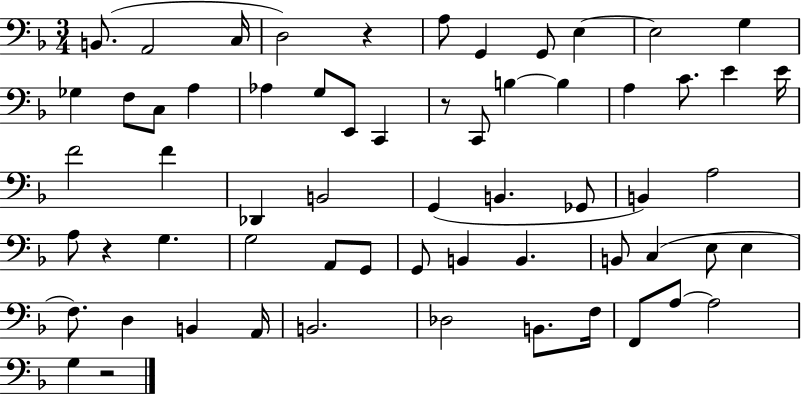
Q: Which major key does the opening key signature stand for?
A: F major